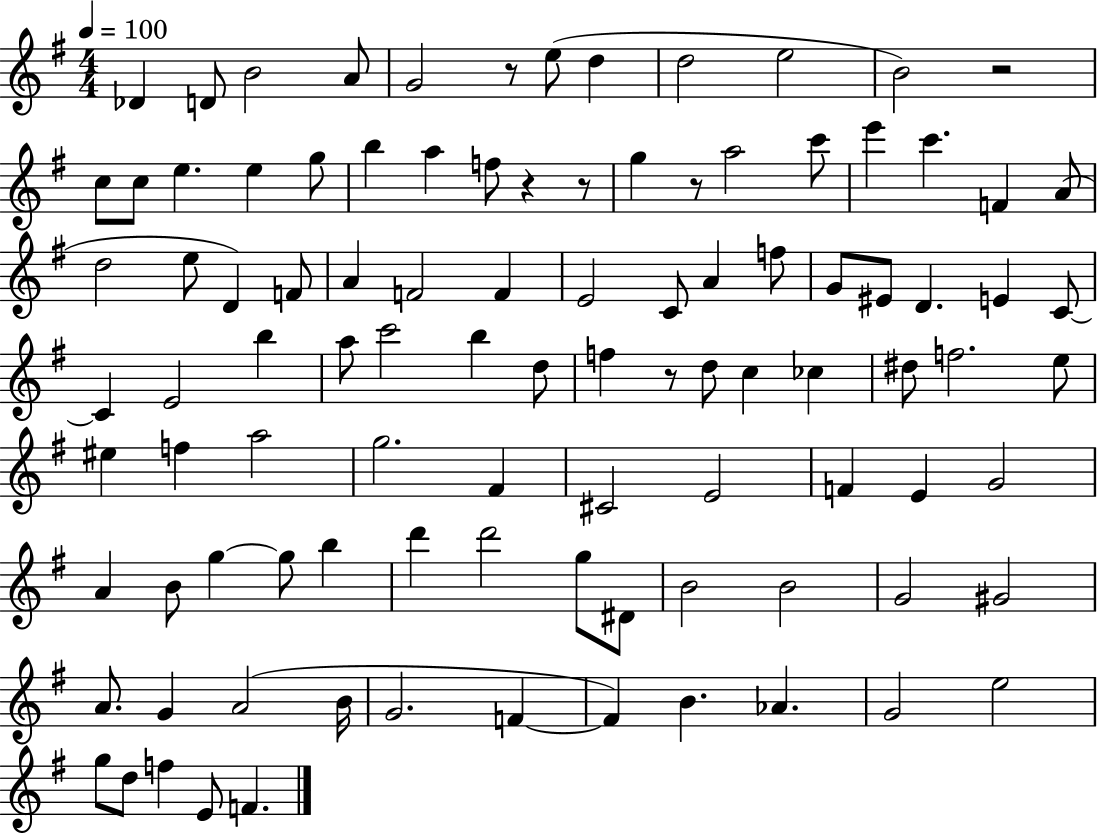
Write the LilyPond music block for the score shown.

{
  \clef treble
  \numericTimeSignature
  \time 4/4
  \key g \major
  \tempo 4 = 100
  des'4 d'8 b'2 a'8 | g'2 r8 e''8( d''4 | d''2 e''2 | b'2) r2 | \break c''8 c''8 e''4. e''4 g''8 | b''4 a''4 f''8 r4 r8 | g''4 r8 a''2 c'''8 | e'''4 c'''4. f'4 a'8( | \break d''2 e''8 d'4) f'8 | a'4 f'2 f'4 | e'2 c'8 a'4 f''8 | g'8 eis'8 d'4. e'4 c'8~ | \break c'4 e'2 b''4 | a''8 c'''2 b''4 d''8 | f''4 r8 d''8 c''4 ces''4 | dis''8 f''2. e''8 | \break eis''4 f''4 a''2 | g''2. fis'4 | cis'2 e'2 | f'4 e'4 g'2 | \break a'4 b'8 g''4~ g''8 b''4 | d'''4 d'''2 g''8 dis'8 | b'2 b'2 | g'2 gis'2 | \break a'8. g'4 a'2( b'16 | g'2. f'4~ | f'4) b'4. aes'4. | g'2 e''2 | \break g''8 d''8 f''4 e'8 f'4. | \bar "|."
}